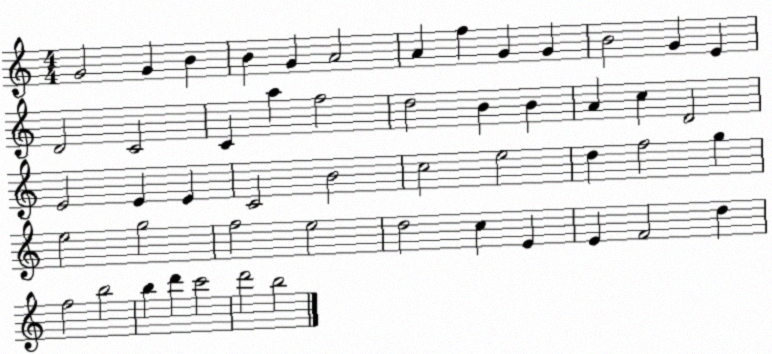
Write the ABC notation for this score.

X:1
T:
M:4/4
L:1/8
K:C
G4 G2 B2 | B2 G2 A4 | A2 f2 G2 G2 | B4 G2 E2 |
D4 C4 | C2 a2 f4 | d4 B2 B2 | A2 c2 D4 |
E4 E2 E2 | C4 B4 | c4 e4 | d2 f4 g2 |
e4 g4 | f4 e4 | d4 c2 E2 | E2 F4 d2 |
f4 b4 | b2 d'2 c'4 | d'4 b4 |]